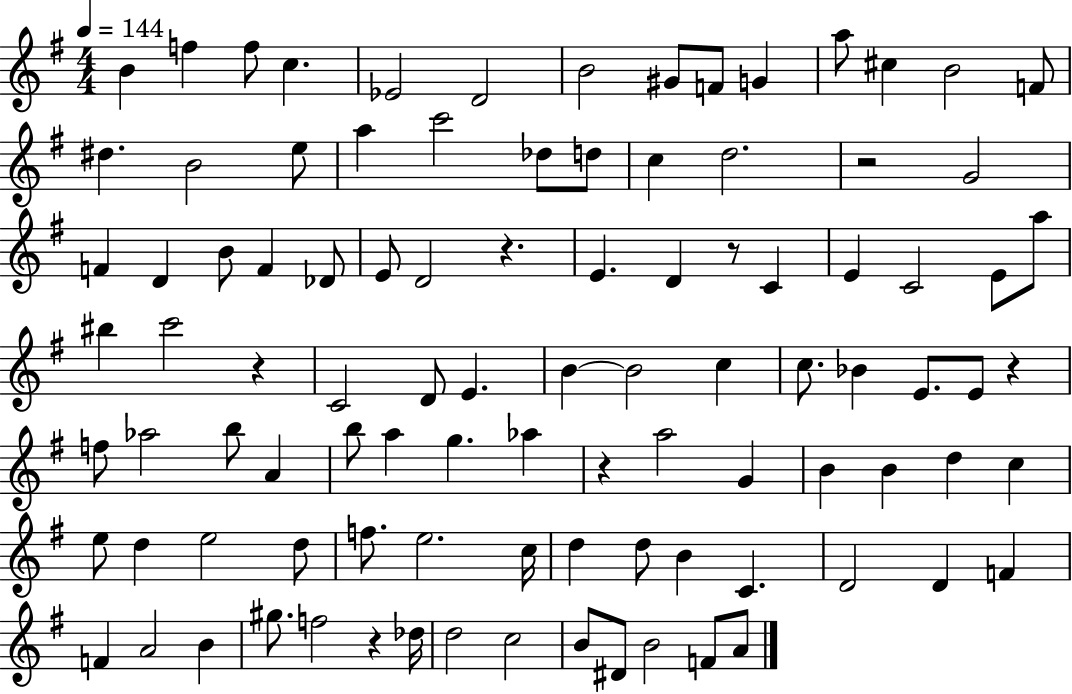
{
  \clef treble
  \numericTimeSignature
  \time 4/4
  \key g \major
  \tempo 4 = 144
  b'4 f''4 f''8 c''4. | ees'2 d'2 | b'2 gis'8 f'8 g'4 | a''8 cis''4 b'2 f'8 | \break dis''4. b'2 e''8 | a''4 c'''2 des''8 d''8 | c''4 d''2. | r2 g'2 | \break f'4 d'4 b'8 f'4 des'8 | e'8 d'2 r4. | e'4. d'4 r8 c'4 | e'4 c'2 e'8 a''8 | \break bis''4 c'''2 r4 | c'2 d'8 e'4. | b'4~ b'2 c''4 | c''8. bes'4 e'8. e'8 r4 | \break f''8 aes''2 b''8 a'4 | b''8 a''4 g''4. aes''4 | r4 a''2 g'4 | b'4 b'4 d''4 c''4 | \break e''8 d''4 e''2 d''8 | f''8. e''2. c''16 | d''4 d''8 b'4 c'4. | d'2 d'4 f'4 | \break f'4 a'2 b'4 | gis''8. f''2 r4 des''16 | d''2 c''2 | b'8 dis'8 b'2 f'8 a'8 | \break \bar "|."
}